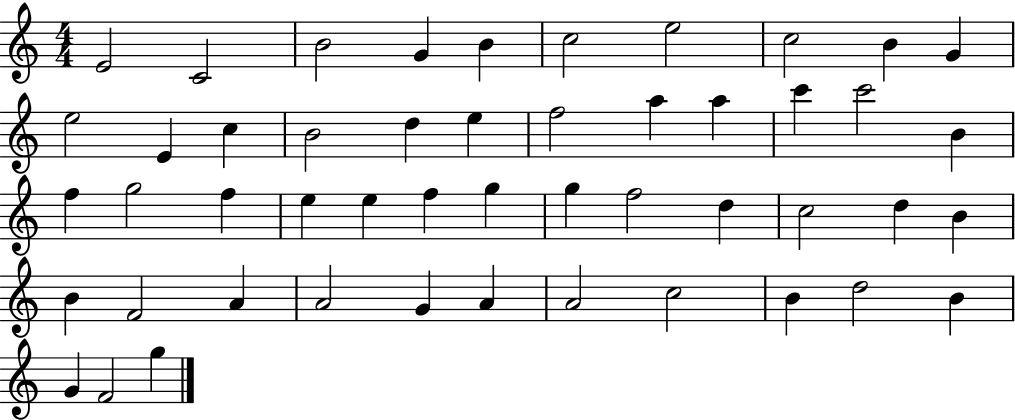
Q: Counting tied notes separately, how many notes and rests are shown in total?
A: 49